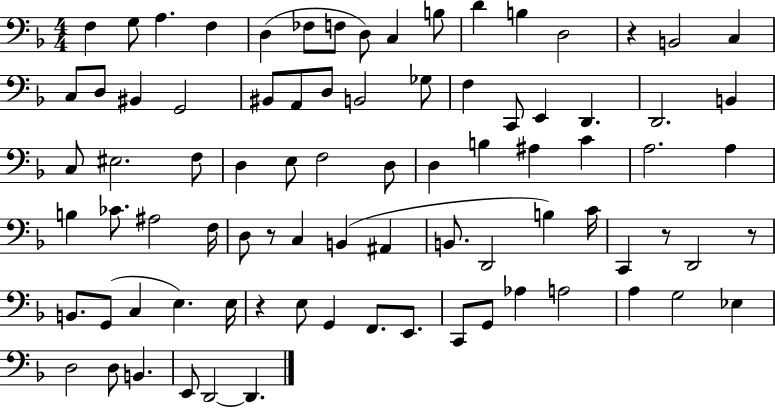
{
  \clef bass
  \numericTimeSignature
  \time 4/4
  \key f \major
  f4 g8 a4. f4 | d4( fes8 f8 d8) c4 b8 | d'4 b4 d2 | r4 b,2 c4 | \break c8 d8 bis,4 g,2 | bis,8 a,8 d8 b,2 ges8 | f4 c,8 e,4 d,4. | d,2. b,4 | \break c8 eis2. f8 | d4 e8 f2 d8 | d4 b4 ais4 c'4 | a2. a4 | \break b4 ces'8. ais2 f16 | d8 r8 c4 b,4( ais,4 | b,8. d,2 b4) c'16 | c,4 r8 d,2 r8 | \break b,8. g,8( c4 e4.) e16 | r4 e8 g,4 f,8. e,8. | c,8 g,8 aes4 a2 | a4 g2 ees4 | \break d2 d8 b,4. | e,8 d,2~ d,4. | \bar "|."
}